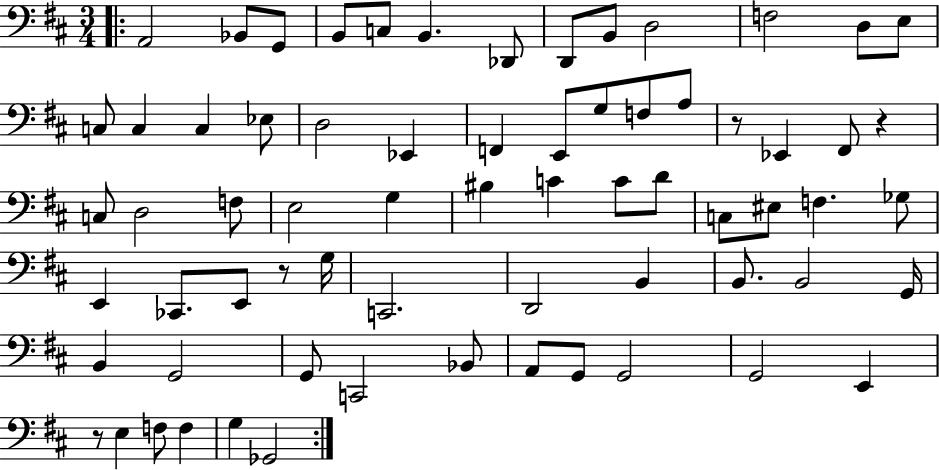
{
  \clef bass
  \numericTimeSignature
  \time 3/4
  \key d \major
  \repeat volta 2 { \bar ".|:" a,2 bes,8 g,8 | b,8 c8 b,4. des,8 | d,8 b,8 d2 | f2 d8 e8 | \break c8 c4 c4 ees8 | d2 ees,4 | f,4 e,8 g8 f8 a8 | r8 ees,4 fis,8 r4 | \break c8 d2 f8 | e2 g4 | bis4 c'4 c'8 d'8 | c8 eis8 f4. ges8 | \break e,4 ces,8. e,8 r8 g16 | c,2. | d,2 b,4 | b,8. b,2 g,16 | \break b,4 g,2 | g,8 c,2 bes,8 | a,8 g,8 g,2 | g,2 e,4 | \break r8 e4 f8 f4 | g4 ges,2 | }
}